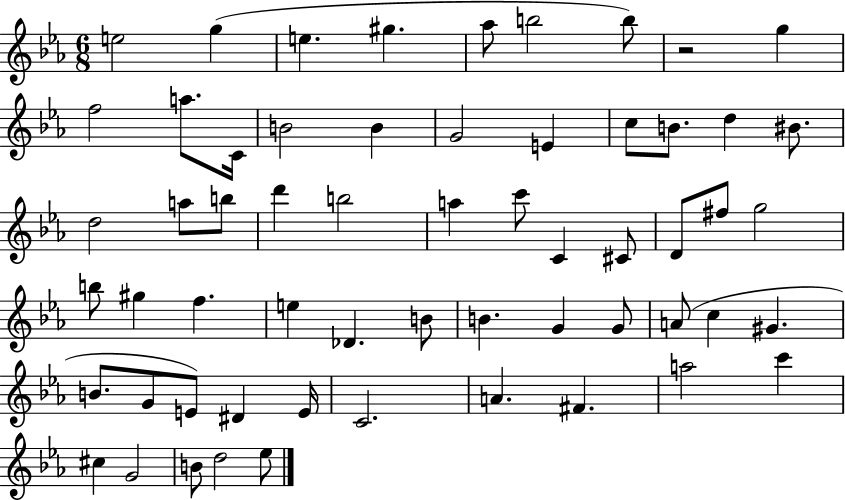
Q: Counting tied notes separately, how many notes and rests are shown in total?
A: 59